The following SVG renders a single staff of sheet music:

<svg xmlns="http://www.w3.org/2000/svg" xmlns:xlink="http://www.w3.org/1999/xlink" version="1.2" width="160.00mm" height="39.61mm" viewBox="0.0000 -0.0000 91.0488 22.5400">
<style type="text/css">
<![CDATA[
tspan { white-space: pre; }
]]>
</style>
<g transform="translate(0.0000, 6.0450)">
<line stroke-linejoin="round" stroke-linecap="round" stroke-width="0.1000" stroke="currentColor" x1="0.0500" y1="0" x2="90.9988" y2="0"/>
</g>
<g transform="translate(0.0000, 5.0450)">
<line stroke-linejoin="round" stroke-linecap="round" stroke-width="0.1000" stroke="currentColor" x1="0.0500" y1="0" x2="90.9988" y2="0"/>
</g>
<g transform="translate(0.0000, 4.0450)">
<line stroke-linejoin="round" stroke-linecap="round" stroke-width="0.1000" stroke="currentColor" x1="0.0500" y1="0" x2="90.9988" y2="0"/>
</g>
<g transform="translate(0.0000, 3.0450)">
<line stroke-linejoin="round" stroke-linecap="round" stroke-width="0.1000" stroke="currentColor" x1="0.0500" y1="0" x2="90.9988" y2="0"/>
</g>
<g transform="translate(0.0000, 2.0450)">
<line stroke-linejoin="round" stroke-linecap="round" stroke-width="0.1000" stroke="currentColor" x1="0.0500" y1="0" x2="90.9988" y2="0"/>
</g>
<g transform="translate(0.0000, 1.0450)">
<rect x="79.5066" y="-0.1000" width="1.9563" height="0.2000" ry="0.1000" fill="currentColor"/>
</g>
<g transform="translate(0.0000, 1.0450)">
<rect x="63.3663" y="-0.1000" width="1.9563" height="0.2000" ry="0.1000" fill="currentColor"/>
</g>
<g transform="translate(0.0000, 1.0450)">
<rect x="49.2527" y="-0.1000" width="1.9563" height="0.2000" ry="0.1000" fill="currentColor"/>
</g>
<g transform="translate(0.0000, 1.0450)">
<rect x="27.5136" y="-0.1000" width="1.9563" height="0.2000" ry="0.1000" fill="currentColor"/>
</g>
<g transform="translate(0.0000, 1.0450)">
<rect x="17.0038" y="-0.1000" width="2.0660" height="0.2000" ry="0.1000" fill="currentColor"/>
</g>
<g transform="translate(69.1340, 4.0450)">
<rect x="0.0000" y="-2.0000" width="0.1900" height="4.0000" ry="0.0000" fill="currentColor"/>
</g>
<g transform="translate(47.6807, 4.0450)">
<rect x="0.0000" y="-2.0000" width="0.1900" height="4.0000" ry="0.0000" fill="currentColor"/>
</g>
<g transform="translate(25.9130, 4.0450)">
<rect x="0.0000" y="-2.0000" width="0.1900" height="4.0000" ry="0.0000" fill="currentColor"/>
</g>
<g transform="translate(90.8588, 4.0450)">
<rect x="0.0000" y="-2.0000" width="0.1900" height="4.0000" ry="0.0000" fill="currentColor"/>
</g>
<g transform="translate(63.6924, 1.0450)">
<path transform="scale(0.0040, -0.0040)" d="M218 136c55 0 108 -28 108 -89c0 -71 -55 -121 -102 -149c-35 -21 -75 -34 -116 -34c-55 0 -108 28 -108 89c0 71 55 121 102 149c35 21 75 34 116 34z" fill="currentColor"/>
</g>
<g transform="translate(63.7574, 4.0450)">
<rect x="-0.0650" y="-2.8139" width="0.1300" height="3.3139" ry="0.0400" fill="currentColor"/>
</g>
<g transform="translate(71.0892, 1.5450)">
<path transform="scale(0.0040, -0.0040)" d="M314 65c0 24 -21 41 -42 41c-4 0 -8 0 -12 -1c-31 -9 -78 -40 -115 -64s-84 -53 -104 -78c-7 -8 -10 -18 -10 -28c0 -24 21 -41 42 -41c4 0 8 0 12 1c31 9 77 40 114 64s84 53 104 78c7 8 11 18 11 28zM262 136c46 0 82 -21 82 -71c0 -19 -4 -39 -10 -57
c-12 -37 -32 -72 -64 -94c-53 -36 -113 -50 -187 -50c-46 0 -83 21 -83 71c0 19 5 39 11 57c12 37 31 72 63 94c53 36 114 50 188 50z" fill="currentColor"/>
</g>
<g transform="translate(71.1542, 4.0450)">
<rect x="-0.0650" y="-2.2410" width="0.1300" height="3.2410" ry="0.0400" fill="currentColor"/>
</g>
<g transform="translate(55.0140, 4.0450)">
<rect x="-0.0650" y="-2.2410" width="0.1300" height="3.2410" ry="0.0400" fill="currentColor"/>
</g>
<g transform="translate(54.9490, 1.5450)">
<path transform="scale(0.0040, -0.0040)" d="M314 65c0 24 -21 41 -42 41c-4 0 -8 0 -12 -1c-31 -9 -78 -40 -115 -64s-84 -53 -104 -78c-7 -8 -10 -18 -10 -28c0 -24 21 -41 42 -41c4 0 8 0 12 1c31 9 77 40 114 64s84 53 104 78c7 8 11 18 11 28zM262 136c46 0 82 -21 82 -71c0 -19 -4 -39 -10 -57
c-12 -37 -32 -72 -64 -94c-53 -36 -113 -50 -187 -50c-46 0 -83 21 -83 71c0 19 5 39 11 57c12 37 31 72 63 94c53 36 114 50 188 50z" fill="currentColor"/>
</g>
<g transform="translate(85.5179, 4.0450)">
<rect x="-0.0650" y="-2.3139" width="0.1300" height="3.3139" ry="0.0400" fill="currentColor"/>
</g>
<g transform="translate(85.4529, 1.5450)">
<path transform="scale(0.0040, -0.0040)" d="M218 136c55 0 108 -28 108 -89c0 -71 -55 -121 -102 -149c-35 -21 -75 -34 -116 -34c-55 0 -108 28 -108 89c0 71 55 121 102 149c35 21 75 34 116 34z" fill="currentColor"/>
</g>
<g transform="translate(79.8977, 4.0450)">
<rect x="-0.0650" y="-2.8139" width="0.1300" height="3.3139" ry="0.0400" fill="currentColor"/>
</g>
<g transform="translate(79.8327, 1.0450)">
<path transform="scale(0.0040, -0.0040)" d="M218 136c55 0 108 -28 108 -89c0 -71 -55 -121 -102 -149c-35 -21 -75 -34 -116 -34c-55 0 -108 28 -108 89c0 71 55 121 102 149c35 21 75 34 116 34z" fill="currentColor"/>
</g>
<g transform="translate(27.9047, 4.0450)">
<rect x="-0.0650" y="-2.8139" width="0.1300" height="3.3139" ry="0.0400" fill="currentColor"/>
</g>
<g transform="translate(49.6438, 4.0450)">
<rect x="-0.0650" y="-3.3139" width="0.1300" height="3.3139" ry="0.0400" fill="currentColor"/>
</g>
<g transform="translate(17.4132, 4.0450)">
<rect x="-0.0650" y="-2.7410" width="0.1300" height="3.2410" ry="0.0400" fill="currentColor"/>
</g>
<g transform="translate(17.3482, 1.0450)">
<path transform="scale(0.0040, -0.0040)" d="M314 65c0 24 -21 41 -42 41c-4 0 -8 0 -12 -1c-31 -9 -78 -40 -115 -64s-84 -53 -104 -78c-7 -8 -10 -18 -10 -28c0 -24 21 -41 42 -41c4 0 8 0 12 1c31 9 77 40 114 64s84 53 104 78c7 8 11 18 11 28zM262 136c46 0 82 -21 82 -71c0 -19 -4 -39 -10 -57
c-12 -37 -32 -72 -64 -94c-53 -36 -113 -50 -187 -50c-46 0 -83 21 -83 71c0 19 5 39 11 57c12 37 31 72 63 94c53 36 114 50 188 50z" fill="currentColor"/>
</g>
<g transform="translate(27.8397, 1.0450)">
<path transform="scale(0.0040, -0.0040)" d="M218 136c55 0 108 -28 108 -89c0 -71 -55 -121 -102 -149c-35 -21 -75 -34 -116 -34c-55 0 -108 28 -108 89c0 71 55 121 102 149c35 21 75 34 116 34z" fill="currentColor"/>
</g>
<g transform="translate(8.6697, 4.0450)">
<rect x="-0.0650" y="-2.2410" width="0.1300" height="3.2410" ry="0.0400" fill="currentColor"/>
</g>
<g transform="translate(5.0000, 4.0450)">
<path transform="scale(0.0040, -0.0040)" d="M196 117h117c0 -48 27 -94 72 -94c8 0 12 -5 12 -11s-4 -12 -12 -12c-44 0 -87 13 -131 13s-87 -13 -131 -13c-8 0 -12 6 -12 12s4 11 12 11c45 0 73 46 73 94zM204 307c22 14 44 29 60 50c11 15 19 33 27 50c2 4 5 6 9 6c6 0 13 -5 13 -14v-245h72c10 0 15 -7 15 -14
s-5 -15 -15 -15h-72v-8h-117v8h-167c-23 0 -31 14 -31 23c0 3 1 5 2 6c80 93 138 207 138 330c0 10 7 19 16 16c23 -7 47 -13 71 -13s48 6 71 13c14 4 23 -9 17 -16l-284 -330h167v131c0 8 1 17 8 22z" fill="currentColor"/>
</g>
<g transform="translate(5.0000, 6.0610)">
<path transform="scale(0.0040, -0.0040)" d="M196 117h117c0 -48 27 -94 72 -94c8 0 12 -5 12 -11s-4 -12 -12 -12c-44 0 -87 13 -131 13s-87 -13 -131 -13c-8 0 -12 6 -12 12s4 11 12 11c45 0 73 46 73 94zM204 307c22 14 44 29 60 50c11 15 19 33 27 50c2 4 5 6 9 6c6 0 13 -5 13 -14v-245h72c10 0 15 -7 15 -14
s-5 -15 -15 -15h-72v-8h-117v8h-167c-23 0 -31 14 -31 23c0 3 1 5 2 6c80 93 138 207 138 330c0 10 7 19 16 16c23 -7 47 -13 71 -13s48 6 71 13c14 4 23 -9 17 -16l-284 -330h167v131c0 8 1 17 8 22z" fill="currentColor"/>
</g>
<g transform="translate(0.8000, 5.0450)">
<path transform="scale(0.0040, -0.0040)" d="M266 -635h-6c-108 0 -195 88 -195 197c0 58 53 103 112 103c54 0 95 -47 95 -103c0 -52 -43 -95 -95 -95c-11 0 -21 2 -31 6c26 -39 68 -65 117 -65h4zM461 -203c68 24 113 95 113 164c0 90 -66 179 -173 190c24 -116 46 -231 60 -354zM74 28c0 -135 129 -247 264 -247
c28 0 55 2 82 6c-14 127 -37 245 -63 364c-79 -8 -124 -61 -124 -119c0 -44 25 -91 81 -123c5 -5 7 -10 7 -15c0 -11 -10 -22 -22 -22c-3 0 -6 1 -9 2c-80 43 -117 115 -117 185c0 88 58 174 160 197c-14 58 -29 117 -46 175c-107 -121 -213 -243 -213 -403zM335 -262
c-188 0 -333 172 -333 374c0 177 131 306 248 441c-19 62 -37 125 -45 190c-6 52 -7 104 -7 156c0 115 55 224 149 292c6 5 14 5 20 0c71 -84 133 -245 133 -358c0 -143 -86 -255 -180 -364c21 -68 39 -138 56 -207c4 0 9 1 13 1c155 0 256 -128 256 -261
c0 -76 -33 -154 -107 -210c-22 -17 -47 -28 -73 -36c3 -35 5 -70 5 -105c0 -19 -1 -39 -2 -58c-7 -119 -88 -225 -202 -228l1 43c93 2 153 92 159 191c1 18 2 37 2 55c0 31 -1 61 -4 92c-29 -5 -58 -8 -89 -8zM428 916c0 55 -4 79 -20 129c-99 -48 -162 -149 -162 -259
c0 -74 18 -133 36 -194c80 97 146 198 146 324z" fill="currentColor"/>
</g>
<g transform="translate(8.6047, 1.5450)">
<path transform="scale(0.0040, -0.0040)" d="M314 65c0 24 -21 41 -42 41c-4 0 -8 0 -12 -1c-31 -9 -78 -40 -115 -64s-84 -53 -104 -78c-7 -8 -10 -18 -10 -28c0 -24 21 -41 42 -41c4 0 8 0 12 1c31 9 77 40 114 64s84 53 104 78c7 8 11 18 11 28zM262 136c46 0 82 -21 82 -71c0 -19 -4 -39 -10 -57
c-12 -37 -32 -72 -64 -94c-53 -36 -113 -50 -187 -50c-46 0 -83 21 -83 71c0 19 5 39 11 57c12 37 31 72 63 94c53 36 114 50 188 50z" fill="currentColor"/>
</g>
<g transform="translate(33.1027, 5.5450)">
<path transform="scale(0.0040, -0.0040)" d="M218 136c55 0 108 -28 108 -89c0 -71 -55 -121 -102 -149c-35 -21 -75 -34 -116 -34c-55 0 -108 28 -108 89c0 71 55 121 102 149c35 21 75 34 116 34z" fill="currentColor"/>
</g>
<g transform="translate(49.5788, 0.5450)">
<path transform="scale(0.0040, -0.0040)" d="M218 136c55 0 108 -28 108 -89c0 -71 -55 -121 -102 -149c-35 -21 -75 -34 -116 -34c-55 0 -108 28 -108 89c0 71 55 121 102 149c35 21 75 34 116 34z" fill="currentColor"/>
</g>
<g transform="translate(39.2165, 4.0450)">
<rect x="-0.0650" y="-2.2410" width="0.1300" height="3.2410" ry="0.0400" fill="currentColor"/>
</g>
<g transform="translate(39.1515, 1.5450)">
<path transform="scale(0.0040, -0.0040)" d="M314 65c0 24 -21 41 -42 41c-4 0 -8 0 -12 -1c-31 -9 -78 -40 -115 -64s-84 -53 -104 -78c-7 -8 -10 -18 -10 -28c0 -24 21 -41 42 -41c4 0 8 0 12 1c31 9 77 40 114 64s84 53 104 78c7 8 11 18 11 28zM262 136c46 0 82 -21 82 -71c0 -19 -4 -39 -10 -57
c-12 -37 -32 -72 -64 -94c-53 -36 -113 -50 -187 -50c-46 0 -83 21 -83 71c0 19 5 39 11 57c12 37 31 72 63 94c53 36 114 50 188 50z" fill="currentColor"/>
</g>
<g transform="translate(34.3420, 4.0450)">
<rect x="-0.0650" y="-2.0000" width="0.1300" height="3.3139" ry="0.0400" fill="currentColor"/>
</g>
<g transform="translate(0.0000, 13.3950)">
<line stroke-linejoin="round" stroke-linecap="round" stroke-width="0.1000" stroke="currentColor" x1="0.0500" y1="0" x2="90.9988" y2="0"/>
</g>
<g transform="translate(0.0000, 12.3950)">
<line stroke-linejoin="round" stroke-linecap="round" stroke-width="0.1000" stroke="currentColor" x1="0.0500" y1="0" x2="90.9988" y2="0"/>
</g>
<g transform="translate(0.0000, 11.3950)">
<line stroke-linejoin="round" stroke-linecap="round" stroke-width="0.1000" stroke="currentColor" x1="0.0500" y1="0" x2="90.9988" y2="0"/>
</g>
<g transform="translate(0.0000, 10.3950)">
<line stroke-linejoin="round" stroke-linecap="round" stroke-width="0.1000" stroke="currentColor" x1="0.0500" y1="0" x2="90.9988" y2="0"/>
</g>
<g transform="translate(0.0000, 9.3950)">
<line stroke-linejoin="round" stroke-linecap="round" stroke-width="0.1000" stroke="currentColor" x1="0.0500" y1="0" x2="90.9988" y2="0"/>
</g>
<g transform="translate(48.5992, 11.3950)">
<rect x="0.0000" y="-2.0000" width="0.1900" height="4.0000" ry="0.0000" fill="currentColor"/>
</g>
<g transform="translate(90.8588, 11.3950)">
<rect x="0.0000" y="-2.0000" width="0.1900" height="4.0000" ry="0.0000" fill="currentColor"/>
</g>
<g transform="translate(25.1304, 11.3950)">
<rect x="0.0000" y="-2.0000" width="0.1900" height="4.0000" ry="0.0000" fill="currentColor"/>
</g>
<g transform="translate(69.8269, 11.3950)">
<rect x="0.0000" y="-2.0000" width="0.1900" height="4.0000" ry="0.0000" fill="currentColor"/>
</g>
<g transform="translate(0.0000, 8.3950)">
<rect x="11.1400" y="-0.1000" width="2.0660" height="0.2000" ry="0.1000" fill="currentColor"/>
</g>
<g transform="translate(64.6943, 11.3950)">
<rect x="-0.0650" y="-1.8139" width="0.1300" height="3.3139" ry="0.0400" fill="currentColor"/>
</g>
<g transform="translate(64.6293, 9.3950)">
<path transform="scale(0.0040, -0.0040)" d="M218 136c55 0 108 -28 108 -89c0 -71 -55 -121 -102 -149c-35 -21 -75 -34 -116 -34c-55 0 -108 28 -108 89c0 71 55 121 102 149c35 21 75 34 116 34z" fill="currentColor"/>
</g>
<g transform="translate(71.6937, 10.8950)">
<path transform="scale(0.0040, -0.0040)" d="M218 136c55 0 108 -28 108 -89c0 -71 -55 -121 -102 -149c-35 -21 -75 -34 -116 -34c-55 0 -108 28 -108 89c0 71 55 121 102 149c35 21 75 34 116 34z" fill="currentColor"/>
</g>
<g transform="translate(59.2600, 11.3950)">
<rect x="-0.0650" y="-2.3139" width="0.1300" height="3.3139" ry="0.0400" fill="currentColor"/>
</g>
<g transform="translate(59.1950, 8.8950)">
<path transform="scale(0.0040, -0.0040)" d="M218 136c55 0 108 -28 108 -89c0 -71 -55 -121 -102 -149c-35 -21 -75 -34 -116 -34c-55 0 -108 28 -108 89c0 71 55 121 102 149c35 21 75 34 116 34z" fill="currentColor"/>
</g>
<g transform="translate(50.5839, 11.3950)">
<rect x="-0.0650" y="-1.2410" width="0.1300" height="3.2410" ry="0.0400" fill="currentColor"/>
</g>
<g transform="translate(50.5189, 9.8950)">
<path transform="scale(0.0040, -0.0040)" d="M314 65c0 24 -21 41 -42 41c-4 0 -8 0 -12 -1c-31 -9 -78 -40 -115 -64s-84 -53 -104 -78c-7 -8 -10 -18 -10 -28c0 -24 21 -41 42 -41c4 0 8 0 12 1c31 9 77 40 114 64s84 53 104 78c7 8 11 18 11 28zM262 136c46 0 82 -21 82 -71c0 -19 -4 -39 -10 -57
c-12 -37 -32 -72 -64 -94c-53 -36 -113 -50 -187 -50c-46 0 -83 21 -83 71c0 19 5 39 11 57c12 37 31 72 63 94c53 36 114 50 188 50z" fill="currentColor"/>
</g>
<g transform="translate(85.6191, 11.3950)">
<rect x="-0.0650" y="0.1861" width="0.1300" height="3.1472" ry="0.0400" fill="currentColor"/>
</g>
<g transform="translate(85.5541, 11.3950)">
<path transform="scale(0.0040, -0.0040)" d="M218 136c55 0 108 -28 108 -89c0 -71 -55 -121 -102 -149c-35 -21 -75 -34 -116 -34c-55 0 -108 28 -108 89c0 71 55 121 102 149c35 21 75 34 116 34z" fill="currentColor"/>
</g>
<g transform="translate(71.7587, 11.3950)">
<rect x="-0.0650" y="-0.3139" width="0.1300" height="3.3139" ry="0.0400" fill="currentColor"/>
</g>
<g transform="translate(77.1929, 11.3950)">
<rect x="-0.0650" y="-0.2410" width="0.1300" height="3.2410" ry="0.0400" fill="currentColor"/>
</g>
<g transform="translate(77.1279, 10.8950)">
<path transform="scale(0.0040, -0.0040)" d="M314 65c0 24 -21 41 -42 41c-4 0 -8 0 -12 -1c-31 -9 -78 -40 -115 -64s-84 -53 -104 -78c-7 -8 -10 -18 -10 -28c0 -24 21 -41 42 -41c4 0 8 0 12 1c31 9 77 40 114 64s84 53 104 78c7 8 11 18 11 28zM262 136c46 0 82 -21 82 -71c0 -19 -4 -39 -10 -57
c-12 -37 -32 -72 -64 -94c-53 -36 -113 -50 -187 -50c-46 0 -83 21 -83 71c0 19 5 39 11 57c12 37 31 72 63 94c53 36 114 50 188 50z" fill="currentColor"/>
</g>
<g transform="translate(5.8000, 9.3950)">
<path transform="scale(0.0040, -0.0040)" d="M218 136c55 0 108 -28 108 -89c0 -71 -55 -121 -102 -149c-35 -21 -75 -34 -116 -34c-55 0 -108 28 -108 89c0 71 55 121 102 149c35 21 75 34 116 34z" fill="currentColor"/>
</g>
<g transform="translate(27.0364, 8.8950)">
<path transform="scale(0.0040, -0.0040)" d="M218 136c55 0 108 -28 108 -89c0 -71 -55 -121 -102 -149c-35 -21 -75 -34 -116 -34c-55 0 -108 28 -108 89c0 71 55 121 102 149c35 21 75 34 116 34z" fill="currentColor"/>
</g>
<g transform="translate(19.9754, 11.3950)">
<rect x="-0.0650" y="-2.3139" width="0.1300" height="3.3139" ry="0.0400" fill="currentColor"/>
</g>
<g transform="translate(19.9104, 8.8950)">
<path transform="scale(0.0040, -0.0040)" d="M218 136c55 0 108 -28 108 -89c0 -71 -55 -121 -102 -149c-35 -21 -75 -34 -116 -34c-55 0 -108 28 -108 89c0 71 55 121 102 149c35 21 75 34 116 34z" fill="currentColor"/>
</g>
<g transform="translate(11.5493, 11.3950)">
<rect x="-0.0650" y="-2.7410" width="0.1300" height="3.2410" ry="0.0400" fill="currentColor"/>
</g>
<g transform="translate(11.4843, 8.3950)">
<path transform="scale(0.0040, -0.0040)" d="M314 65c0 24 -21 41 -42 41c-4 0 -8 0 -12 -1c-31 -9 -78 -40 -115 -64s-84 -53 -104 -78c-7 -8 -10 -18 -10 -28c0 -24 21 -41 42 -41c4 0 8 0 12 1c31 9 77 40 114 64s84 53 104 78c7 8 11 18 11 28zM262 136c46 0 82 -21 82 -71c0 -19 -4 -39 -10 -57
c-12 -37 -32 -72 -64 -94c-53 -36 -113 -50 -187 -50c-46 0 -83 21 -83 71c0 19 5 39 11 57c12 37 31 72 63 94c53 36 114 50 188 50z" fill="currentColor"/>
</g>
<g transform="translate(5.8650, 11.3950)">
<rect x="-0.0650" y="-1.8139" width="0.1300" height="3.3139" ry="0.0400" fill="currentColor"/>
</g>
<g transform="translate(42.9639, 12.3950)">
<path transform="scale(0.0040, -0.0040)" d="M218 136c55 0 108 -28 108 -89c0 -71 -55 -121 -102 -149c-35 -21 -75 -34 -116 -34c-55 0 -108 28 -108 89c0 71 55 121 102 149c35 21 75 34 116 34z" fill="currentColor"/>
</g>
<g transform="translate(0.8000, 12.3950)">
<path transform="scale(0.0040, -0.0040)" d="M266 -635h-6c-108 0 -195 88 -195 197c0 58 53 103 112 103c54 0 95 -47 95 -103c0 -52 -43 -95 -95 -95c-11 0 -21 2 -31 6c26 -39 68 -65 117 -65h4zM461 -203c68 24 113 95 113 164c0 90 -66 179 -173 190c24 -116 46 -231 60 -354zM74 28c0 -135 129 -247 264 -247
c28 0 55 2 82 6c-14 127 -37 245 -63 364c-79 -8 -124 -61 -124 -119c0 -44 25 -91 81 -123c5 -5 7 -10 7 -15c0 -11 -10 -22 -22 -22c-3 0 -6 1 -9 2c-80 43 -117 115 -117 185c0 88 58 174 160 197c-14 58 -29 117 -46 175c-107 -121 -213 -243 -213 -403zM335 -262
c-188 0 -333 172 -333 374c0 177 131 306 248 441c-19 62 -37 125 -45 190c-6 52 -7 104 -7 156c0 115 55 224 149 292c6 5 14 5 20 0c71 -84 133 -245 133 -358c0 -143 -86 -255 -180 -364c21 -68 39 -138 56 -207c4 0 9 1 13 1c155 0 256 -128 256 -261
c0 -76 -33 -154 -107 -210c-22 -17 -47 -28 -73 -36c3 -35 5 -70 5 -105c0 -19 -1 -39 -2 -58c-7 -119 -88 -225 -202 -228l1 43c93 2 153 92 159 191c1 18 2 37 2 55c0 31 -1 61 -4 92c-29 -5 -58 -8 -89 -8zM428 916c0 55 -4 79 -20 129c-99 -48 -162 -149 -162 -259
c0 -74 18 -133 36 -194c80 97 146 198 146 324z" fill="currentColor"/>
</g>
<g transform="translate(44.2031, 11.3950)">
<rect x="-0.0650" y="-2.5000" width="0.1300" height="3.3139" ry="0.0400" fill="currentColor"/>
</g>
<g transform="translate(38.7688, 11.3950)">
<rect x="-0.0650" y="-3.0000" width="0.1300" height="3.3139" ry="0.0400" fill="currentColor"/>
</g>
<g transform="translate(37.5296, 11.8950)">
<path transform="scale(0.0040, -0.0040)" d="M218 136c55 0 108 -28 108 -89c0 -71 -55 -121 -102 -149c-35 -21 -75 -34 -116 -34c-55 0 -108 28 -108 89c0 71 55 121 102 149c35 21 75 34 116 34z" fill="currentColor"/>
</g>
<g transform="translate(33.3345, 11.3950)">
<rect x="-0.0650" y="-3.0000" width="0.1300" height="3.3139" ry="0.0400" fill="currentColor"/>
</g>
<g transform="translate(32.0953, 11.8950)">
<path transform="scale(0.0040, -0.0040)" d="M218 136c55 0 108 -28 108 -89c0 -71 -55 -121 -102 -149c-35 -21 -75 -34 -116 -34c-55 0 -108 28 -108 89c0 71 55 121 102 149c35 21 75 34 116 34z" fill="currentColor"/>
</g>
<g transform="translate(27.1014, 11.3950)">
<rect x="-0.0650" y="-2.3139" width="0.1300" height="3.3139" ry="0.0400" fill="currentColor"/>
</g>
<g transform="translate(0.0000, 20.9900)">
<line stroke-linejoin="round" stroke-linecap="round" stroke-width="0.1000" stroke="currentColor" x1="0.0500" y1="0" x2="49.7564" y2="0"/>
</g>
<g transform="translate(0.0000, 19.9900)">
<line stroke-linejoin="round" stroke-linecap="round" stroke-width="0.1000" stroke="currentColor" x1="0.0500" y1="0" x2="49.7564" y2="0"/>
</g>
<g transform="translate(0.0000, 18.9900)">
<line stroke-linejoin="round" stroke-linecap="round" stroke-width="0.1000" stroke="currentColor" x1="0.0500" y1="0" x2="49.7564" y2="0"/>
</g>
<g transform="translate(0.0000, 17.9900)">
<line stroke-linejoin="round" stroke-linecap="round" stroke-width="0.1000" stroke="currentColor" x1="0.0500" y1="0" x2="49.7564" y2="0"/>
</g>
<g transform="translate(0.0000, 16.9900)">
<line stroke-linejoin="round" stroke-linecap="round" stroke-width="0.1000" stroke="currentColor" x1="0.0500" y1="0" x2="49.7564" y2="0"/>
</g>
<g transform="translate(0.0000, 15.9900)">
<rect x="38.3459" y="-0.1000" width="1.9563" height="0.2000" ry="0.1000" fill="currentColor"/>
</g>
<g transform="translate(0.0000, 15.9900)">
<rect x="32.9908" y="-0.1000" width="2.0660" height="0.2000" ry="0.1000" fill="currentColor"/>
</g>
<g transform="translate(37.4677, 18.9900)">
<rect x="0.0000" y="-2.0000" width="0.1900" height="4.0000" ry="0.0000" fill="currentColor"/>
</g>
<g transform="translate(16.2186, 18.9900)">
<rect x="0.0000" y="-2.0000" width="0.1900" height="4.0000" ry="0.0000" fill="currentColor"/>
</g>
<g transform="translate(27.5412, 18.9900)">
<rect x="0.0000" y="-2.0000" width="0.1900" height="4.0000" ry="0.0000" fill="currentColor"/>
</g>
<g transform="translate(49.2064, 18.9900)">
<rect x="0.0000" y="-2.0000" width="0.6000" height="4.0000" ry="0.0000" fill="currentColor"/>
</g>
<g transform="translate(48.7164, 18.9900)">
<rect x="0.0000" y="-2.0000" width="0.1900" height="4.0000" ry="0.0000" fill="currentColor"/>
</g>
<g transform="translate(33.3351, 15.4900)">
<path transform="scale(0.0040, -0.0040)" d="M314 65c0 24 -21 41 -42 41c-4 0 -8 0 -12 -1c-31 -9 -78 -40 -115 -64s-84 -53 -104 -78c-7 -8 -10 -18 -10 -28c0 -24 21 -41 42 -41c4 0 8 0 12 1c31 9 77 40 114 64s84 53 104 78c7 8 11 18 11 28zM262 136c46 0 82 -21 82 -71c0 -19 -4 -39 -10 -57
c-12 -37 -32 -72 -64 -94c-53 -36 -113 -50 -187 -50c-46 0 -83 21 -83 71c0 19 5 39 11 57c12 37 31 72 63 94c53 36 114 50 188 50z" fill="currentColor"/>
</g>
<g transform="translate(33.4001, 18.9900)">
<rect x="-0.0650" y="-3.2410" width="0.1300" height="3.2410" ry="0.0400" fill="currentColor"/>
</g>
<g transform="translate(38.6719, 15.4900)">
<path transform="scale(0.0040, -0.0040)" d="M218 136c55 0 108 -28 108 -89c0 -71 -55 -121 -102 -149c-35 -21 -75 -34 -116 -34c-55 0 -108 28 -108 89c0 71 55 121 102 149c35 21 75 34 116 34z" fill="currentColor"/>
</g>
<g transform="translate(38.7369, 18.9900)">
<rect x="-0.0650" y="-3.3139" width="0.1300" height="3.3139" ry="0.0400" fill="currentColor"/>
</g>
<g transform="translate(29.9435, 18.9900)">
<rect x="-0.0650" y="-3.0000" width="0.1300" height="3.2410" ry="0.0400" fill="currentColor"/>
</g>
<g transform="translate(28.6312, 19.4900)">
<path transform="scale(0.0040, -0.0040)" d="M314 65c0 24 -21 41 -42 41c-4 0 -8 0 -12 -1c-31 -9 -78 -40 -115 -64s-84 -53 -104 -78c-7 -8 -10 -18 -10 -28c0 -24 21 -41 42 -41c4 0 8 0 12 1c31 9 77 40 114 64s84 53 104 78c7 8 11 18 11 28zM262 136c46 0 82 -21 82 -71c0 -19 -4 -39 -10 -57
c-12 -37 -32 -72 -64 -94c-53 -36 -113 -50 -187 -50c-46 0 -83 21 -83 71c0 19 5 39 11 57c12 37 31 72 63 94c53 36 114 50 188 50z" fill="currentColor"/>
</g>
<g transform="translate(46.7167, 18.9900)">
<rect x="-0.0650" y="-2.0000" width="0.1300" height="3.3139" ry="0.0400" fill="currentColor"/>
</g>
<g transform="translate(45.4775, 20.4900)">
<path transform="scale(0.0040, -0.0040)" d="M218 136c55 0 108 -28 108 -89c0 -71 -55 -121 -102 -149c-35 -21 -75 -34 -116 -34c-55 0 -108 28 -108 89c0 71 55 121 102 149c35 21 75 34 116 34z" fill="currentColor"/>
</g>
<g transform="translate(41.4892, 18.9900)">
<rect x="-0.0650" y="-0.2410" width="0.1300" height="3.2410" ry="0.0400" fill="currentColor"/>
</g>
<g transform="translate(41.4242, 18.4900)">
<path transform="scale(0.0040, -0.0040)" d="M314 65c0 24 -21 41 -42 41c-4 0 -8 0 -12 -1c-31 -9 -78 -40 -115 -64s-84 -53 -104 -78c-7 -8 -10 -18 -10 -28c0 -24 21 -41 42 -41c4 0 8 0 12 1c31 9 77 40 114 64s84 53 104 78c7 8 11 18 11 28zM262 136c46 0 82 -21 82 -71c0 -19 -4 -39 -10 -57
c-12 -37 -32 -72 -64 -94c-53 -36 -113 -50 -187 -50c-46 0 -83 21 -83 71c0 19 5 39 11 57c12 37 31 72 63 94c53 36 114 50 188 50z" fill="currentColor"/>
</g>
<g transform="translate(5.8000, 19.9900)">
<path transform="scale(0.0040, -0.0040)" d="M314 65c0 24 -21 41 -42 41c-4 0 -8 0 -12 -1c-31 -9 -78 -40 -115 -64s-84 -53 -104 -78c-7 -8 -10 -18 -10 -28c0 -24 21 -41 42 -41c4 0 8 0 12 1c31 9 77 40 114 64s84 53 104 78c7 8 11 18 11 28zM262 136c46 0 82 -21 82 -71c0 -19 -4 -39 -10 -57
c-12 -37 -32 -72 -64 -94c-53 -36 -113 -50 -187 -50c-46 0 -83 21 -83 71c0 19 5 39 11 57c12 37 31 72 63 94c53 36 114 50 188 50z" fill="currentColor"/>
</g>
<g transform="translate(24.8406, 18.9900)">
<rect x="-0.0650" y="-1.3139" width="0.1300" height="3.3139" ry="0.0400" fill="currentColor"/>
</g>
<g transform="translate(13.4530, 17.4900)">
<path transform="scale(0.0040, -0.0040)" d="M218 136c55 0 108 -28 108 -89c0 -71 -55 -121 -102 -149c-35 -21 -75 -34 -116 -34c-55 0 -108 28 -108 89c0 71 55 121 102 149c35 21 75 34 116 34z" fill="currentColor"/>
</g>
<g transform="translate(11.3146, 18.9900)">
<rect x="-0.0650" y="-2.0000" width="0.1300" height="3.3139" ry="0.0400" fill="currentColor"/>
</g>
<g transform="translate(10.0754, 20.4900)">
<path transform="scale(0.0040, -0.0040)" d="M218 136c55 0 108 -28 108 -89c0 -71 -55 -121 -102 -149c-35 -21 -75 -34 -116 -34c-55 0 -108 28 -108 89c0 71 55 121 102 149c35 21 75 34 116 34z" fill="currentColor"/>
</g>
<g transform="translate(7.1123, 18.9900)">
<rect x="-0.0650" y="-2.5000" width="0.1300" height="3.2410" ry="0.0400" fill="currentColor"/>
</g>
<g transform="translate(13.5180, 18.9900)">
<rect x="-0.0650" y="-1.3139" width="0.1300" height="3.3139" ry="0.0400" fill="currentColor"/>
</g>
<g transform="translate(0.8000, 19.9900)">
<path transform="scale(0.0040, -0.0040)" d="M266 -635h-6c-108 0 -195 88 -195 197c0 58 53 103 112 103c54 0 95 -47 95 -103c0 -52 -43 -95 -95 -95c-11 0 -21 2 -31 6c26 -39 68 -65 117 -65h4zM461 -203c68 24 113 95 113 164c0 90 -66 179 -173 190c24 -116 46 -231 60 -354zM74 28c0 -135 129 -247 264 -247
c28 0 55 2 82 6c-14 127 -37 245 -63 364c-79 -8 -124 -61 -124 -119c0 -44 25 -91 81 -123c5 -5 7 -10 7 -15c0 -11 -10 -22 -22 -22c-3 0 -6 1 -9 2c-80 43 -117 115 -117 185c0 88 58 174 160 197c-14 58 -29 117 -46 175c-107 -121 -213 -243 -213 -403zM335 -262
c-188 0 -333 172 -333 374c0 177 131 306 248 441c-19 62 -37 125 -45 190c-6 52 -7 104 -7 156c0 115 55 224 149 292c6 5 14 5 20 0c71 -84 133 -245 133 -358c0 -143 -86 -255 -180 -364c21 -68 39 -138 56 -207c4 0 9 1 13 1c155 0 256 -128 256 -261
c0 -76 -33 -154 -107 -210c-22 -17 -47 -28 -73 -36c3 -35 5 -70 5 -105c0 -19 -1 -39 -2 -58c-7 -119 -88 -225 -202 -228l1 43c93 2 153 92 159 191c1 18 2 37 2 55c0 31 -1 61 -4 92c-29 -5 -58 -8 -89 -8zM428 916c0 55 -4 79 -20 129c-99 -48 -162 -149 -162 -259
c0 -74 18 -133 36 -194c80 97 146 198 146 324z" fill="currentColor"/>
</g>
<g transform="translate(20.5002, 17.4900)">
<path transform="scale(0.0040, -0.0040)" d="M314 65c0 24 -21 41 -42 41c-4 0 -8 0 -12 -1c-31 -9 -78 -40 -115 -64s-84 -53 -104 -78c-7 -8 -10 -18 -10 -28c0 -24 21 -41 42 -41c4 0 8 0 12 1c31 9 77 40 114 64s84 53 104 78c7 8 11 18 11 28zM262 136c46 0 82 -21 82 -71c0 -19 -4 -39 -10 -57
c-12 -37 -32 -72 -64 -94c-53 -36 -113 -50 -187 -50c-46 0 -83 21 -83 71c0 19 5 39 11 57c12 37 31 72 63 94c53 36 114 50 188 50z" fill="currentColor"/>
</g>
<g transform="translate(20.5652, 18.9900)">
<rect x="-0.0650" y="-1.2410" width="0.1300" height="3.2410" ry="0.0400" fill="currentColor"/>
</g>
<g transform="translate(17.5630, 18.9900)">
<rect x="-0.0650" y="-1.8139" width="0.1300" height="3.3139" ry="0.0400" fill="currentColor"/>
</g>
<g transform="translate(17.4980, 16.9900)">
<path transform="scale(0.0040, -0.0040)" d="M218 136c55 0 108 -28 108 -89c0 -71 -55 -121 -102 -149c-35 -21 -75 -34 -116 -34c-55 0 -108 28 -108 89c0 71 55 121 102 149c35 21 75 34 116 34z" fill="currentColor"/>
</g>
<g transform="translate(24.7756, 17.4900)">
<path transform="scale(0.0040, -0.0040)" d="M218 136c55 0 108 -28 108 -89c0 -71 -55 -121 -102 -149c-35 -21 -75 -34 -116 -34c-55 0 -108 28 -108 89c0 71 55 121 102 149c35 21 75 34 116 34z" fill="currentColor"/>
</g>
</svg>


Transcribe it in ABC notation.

X:1
T:
M:4/4
L:1/8
K:C
g4 a4 | a2 F2 g4 | b2 g4 a2 | g4 a2 g2 |
f2 a4 g2 | g2 A2 A2 G2 | e4 g2 f2 | c2 c4 B2 |
G4 F2 e2 | f2 e4 e2 | A4 b4 | b2 c4 F2 |]